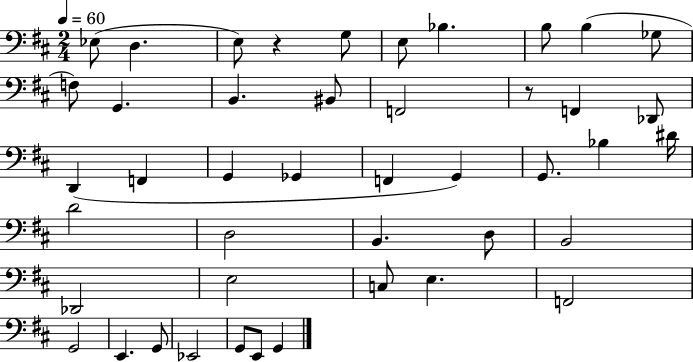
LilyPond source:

{
  \clef bass
  \numericTimeSignature
  \time 2/4
  \key d \major
  \tempo 4 = 60
  ees8( d4. | e8) r4 g8 | e8 bes4. | b8 b4( ges8 | \break f8) g,4. | b,4. bis,8 | f,2 | r8 f,4 des,8 | \break d,4( f,4 | g,4 ges,4 | f,4 g,4) | g,8. bes4 dis'16 | \break d'2 | d2 | b,4. d8 | b,2 | \break des,2 | e2 | c8 e4. | f,2 | \break g,2 | e,4. g,8 | ees,2 | g,8 e,8 g,4 | \break \bar "|."
}